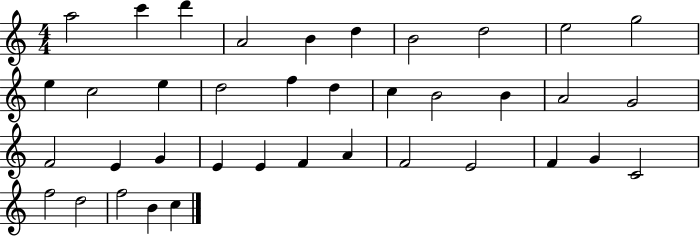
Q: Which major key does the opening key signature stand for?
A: C major